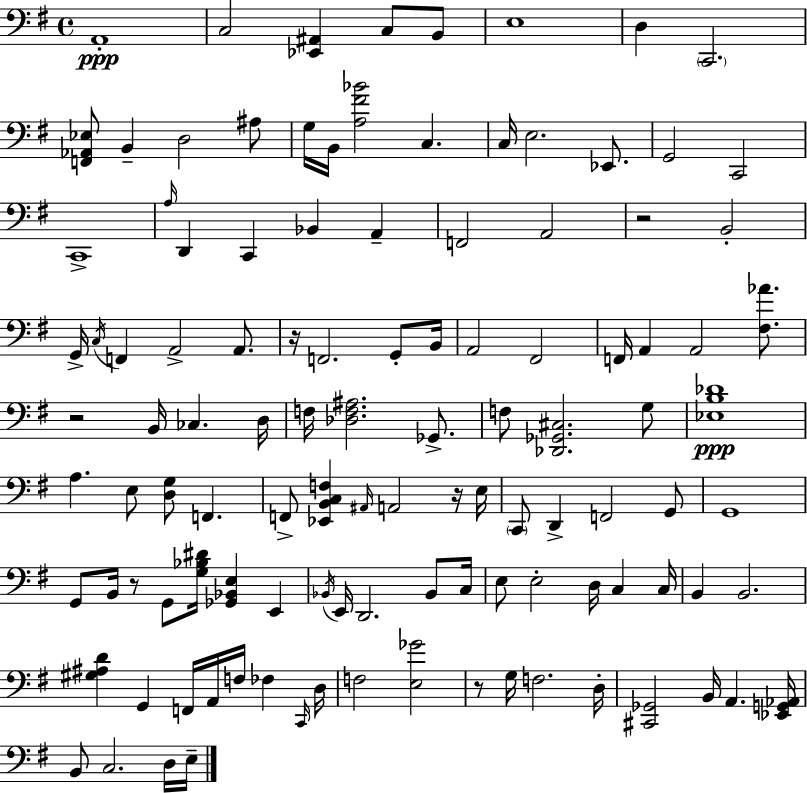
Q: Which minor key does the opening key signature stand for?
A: E minor